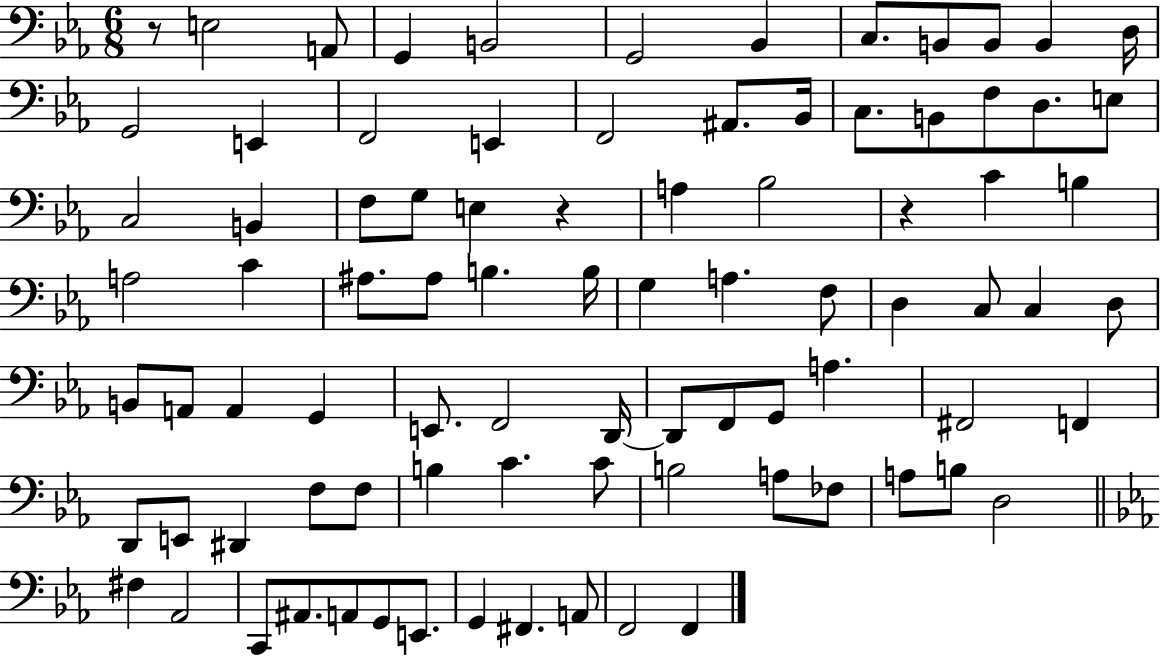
X:1
T:
M:6/8
L:1/8
K:Eb clef=bass
z =E,4 =A,, | G,,2 =B,,4 | G,,4 B,,2 | C,3/2 =B,, =B,, =B,,2 D,/2 |
G,,4 =E,,2 | F,,4 =E,,2 | F,,4 ^A,,3/2 B,,/2 | C,3/2 =B,, F, D,3/2 =E, |
C,4 =B,,2 | F, G, =E,2 z2 | =A,2 B,4 | z2 C2 =B,2 |
=A,4 C2 | ^A,3/2 ^A, =B,3 =B,/2 | G,2 =A,3 F, | D,2 C, C,2 D, |
=B,, =A,, =A,,2 G,,2 | =E,,3/2 F,,4 D,,/2- | D,, F,, G,, =A,3 | ^F,,4 =F,,2 |
D,, =E,, ^D,,2 F, F, | =B,2 C3 C | =B,4 =A, _F, | =A, =B, D,4 ||
K:Eb clef=bass
^F,2 A,,4 | C,, ^A,,3/2 =A,, G,, =E,,3/2 | G,,2 ^F,,3 =A,, | F,,4 F,,2 |]